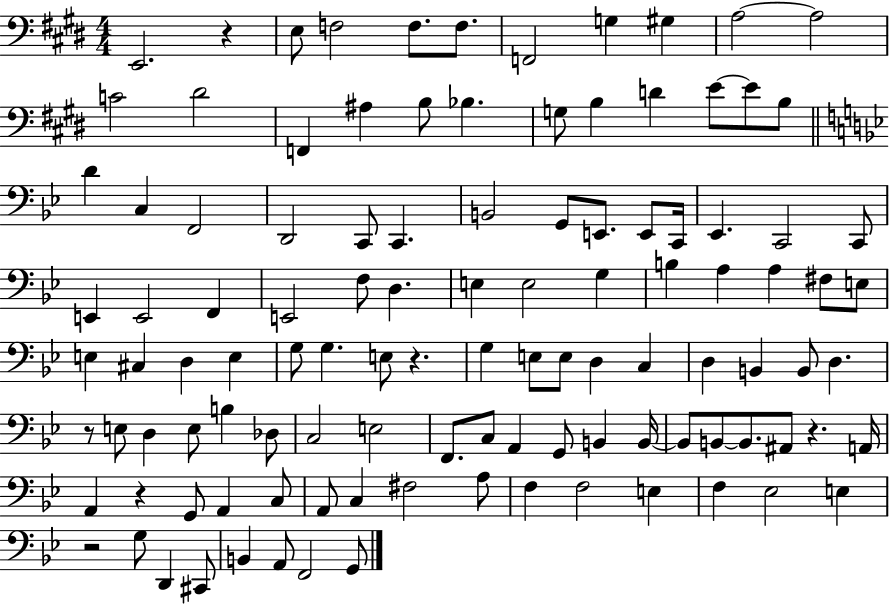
{
  \clef bass
  \numericTimeSignature
  \time 4/4
  \key e \major
  e,2. r4 | e8 f2 f8. f8. | f,2 g4 gis4 | a2~ a2 | \break c'2 dis'2 | f,4 ais4 b8 bes4. | g8 b4 d'4 e'8~ e'8 b8 | \bar "||" \break \key bes \major d'4 c4 f,2 | d,2 c,8 c,4. | b,2 g,8 e,8. e,8 c,16 | ees,4. c,2 c,8 | \break e,4 e,2 f,4 | e,2 f8 d4. | e4 e2 g4 | b4 a4 a4 fis8 e8 | \break e4 cis4 d4 e4 | g8 g4. e8 r4. | g4 e8 e8 d4 c4 | d4 b,4 b,8 d4. | \break r8 e8 d4 e8 b4 des8 | c2 e2 | f,8. c8 a,4 g,8 b,4 b,16~ | b,8 b,8~ b,8. ais,8 r4. a,16 | \break a,4 r4 g,8 a,4 c8 | a,8 c4 fis2 a8 | f4 f2 e4 | f4 ees2 e4 | \break r2 g8 d,4 cis,8 | b,4 a,8 f,2 g,8 | \bar "|."
}